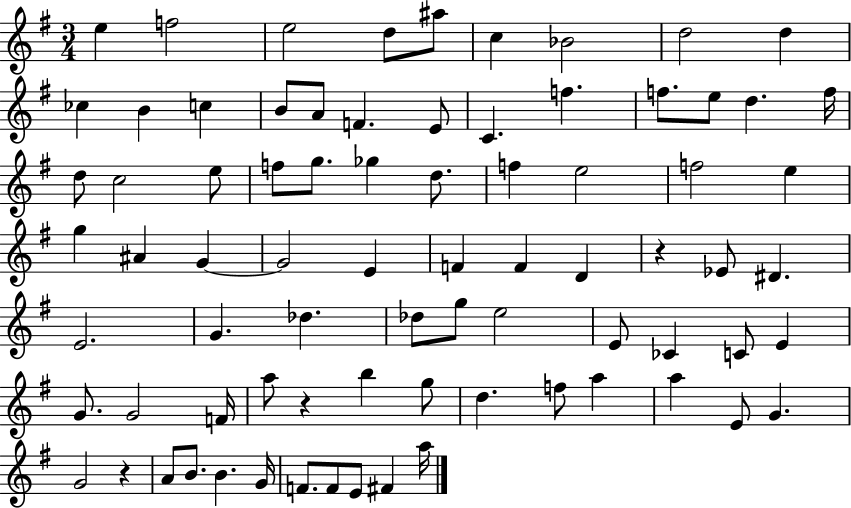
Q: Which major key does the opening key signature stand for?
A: G major